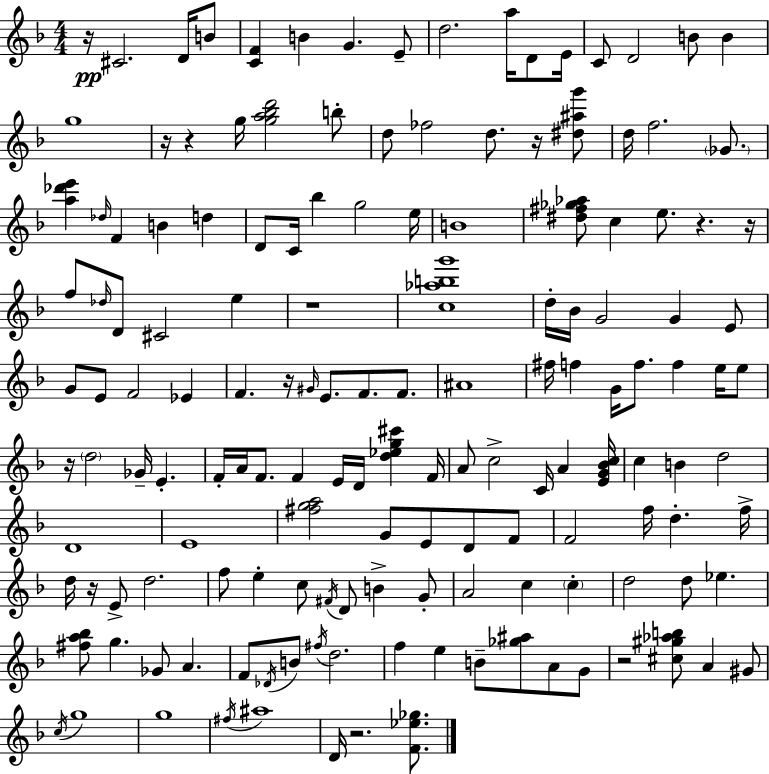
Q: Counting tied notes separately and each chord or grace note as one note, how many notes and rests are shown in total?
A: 151